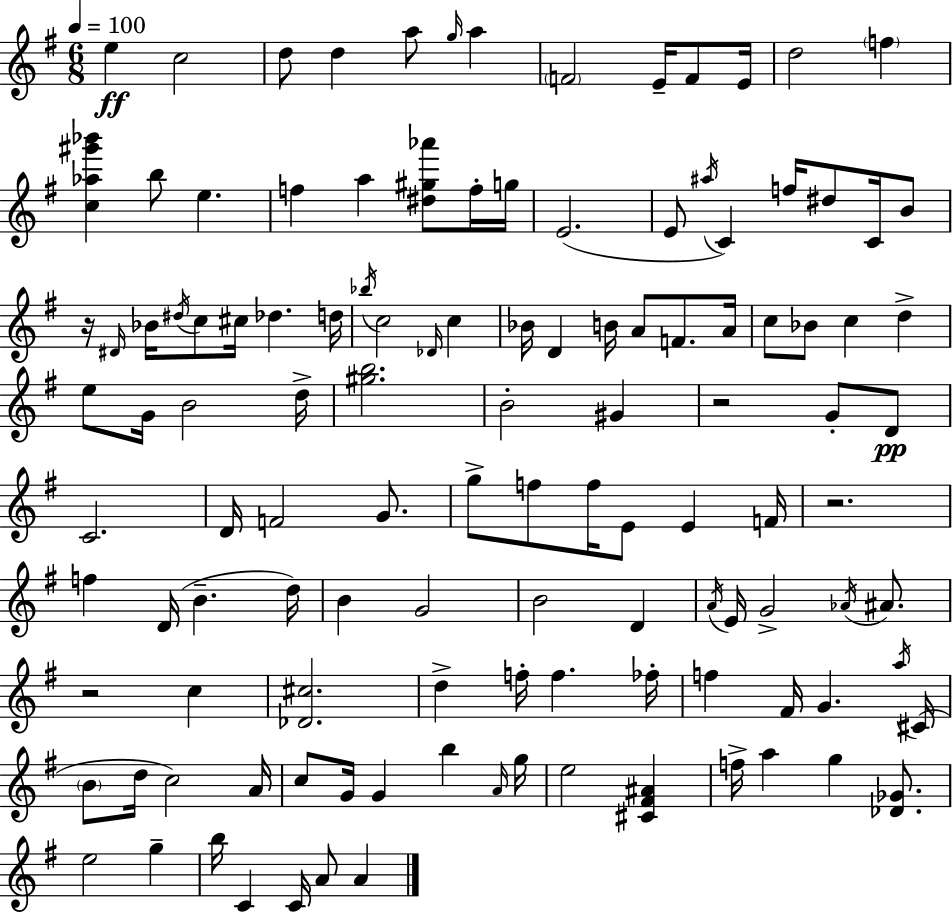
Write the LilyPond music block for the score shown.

{
  \clef treble
  \numericTimeSignature
  \time 6/8
  \key e \minor
  \tempo 4 = 100
  e''4\ff c''2 | d''8 d''4 a''8 \grace { g''16 } a''4 | \parenthesize f'2 e'16-- f'8 e'16 | d''2 \parenthesize f''4 | \break <c'' aes'' gis''' bes'''>4 b''8 e''4. | f''4 a''4 <dis'' gis'' aes'''>8 f''16-. g''16 | e'2.( | e'8 \acciaccatura { ais''16 }) c'4 f''16 dis''8 c'16 b'8 | \break r16 \grace { dis'16 } bes'16 \acciaccatura { dis''16 } c''8 cis''16 des''4. d''16 | \acciaccatura { bes''16 } c''2 \grace { des'16 } c''4 | bes'16 d'4 b'16 a'8 f'8. a'16 | c''8 bes'8 c''4 d''4-> | \break e''8 g'16 b'2 d''16-> | <gis'' b''>2. | b'2-. gis'4 | r2 g'8-. d'8\pp | \break c'2. | d'16 f'2 g'8. | g''8-> f''8 f''16 e'8 e'4 f'16 | r2. | \break f''4 d'16( b'4.-- d''16) | b'4 g'2 | b'2 d'4 | \acciaccatura { a'16 } e'16 g'2-> \acciaccatura { aes'16 } ais'8. | \break r2 c''4 | <des' cis''>2. | d''4-> f''16-. f''4. fes''16-. | f''4 fis'16 g'4. \acciaccatura { a''16 }( cis'16 | \break \parenthesize b'8 d''16 c''2) a'16 | c''8 g'16 g'4 b''4 \grace { a'16 } g''16 | e''2 <cis' fis' ais'>4 | f''16-> a''4 g''4 <des' ges'>8. | \break e''2 g''4-- | b''16 c'4 c'16 a'8 a'4 | \bar "|."
}